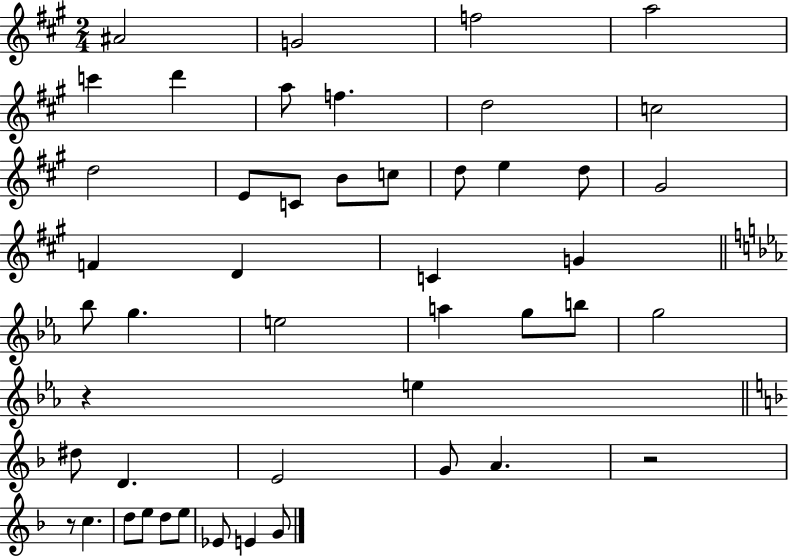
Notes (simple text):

A#4/h G4/h F5/h A5/h C6/q D6/q A5/e F5/q. D5/h C5/h D5/h E4/e C4/e B4/e C5/e D5/e E5/q D5/e G#4/h F4/q D4/q C4/q G4/q Bb5/e G5/q. E5/h A5/q G5/e B5/e G5/h R/q E5/q D#5/e D4/q. E4/h G4/e A4/q. R/h R/e C5/q. D5/e E5/e D5/e E5/e Eb4/e E4/q G4/e